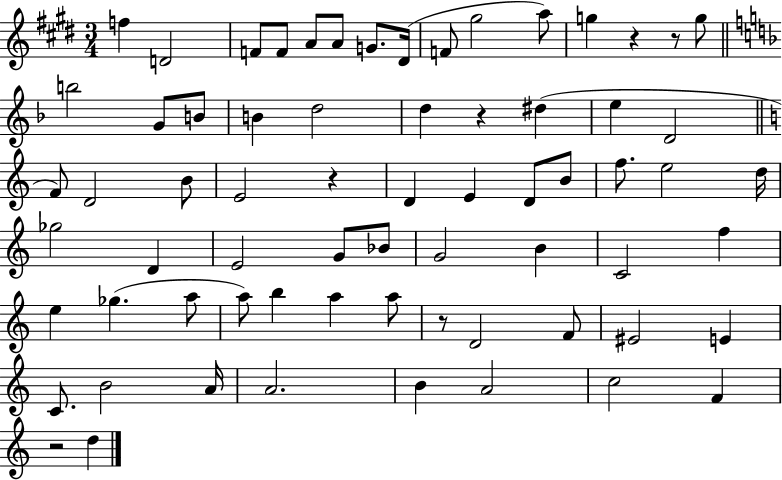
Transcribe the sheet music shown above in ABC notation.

X:1
T:
M:3/4
L:1/8
K:E
=f2 =D4 | =F =F A A =G3/2 (D/2 | =F g4 a) | =g2 z2 z =g ||
K:F
=b4 G =B | =B2 d4 | d2 z2 (^d2 | e2 D4 ||
K:Am
F) D4 B | E4 z2 | D2 E2 D B | f3/2 e4 d/2 |
_g4 D2 | E4 G _B | G4 B2 | C4 f2 |
e2 (_g3 a | a) b2 a2 a | z D4 F | ^E4 =E2 |
C3/2 B4 A/2 | A6 | B2 A4 | c4 F2 |
z4 d2 |]